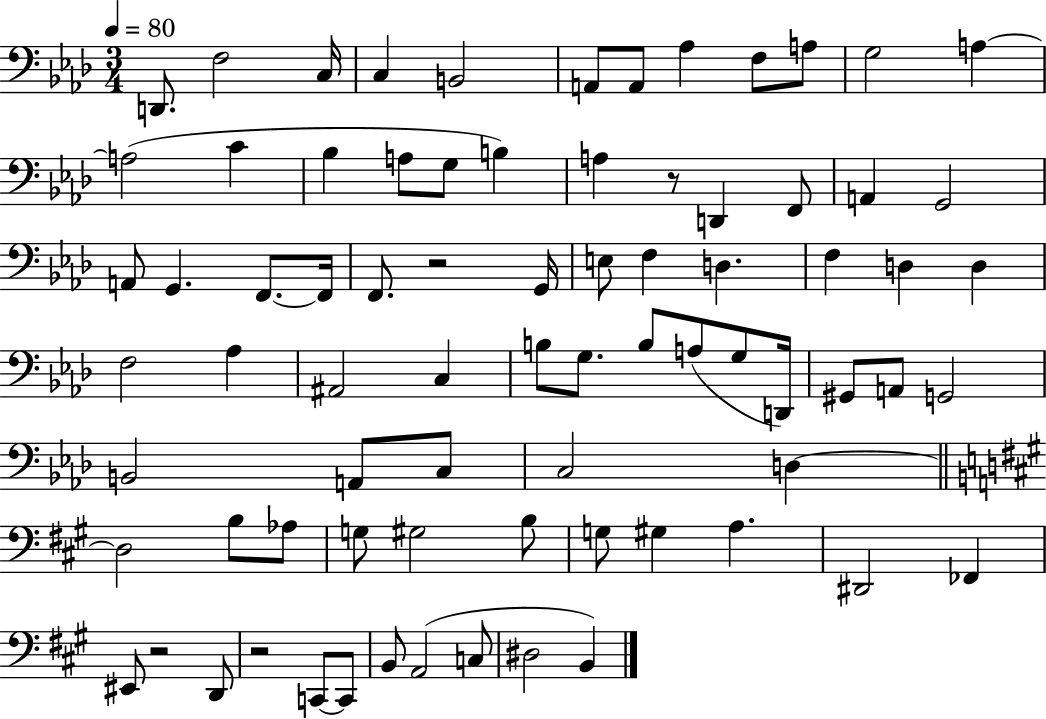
X:1
T:
M:3/4
L:1/8
Q:1/4=80
K:Ab clef=bass
=D,,3/2 F,4 C,/2 | C,2 =B,,4 | =A,, =A,, _A,2 F, =A, | G,4 =A,2- |
(=A,4 C2 | B,2 =A, G, =B,2) | =A,2 z =D,,2 F,, | =A,,2 G,,4 |
=A,, G,,3 F,,3/2- F,,/2 | F,,3/2 z4 G,,/2 | =E, F,2 =D,3 | F,2 =D,2 =D,2 |
F,4 A,2 | ^A,,4 C,2 | =B, G,3/2 =B, (=A, G, =D,,/2) | ^G,, =A,, =G,,4 |
=B,,4 =A,, C, | C,4 =D,2- ||
K:A clef=bass
D,4 B, _A, | =G, ^G,4 B, | =G, ^G,2 A,3 | ^D,,4 _F,,2 |
^E,, z4 D,, | z4 =C,,- =C,, | B,, (A,,4 =C, | ^D,4 B,,2) |]